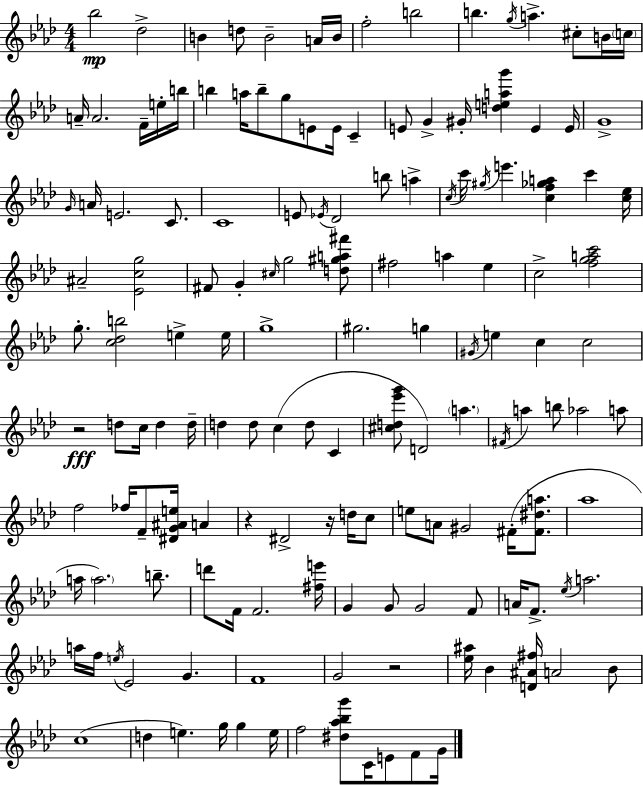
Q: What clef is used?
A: treble